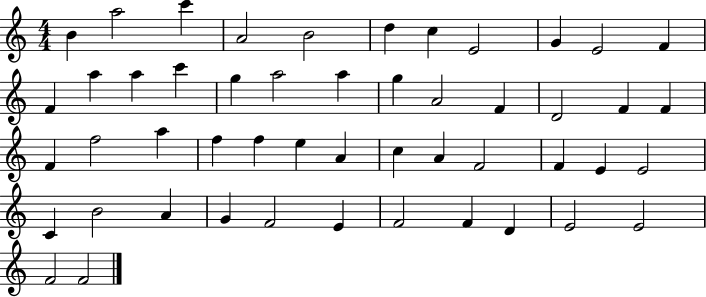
{
  \clef treble
  \numericTimeSignature
  \time 4/4
  \key c \major
  b'4 a''2 c'''4 | a'2 b'2 | d''4 c''4 e'2 | g'4 e'2 f'4 | \break f'4 a''4 a''4 c'''4 | g''4 a''2 a''4 | g''4 a'2 f'4 | d'2 f'4 f'4 | \break f'4 f''2 a''4 | f''4 f''4 e''4 a'4 | c''4 a'4 f'2 | f'4 e'4 e'2 | \break c'4 b'2 a'4 | g'4 f'2 e'4 | f'2 f'4 d'4 | e'2 e'2 | \break f'2 f'2 | \bar "|."
}